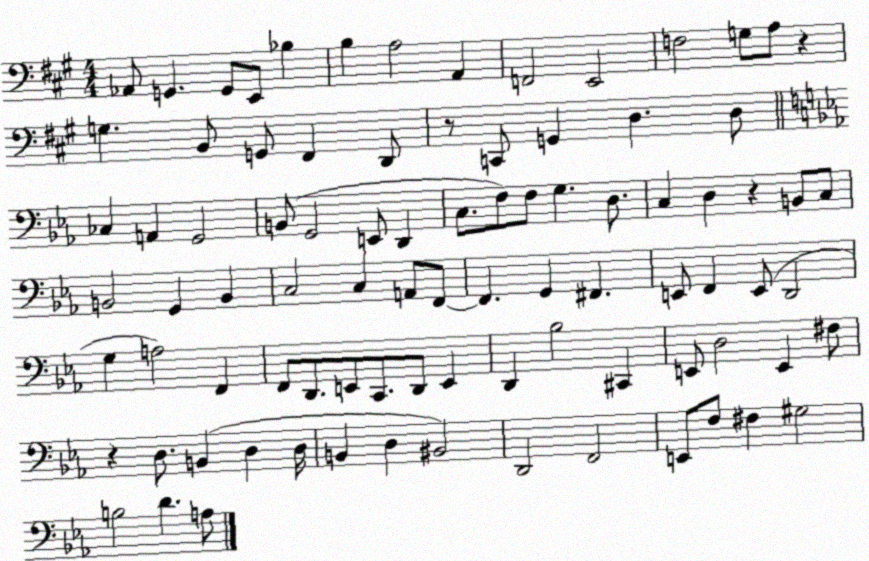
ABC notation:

X:1
T:
M:4/4
L:1/8
K:A clef=bass
_A,, =G,,3 =G,, E,, _B,2 | B,2 A,4 A,,2 | =F,,4 E,,4 | =F,4 =G, A, z2 |
=G,3 B,, =G,, F,,2 D,, | z =C,, =G,,2 D,3 D, ||
K:Cm clef=bass
_C,2 =A,,2 G,,4 | (=B,, G,,4 =E,, D,,2 | C,3/2 F,) F, G,3 D,3/2 | C,2 D,2 z2 =B,, C, |
=B,,4 G,,2 =B,,2 | C,4 C,2 =A,, F,,- | F,,3 G,,2 ^F,,3 | =E,, F,,2 (=E,, D,,4 |
G,2 =A,4) F,,2 | F,, D,,3/2 =E,, C,,3/2 D,, =E,,2 | D,,2 B,4 ^C,,2 | =E,, D,4 =E,,2 ^F, |
z2 D,3/2 (=B,,2 D,2 D,/2 | =B,,2 D,2 ^B,,4) | D,,4 F,,4 | =E,, F, ^F,2 ^G,4 |
=B,4 D3 =A, |]